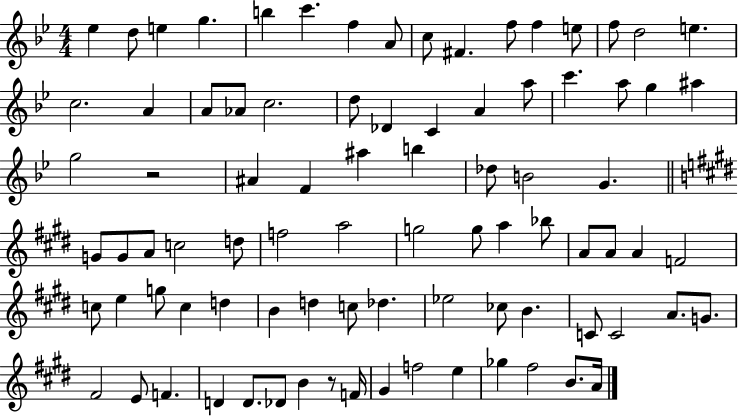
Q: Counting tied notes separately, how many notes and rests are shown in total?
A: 86